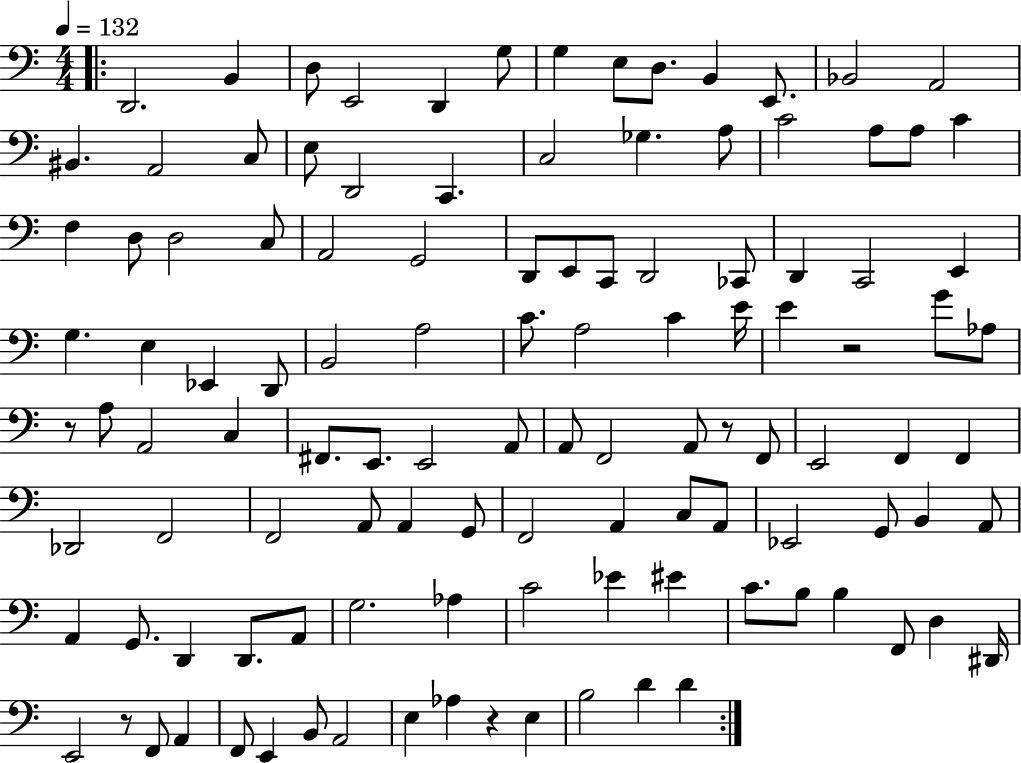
D2/h. B2/q D3/e E2/h D2/q G3/e G3/q E3/e D3/e. B2/q E2/e. Bb2/h A2/h B#2/q. A2/h C3/e E3/e D2/h C2/q. C3/h Gb3/q. A3/e C4/h A3/e A3/e C4/q F3/q D3/e D3/h C3/e A2/h G2/h D2/e E2/e C2/e D2/h Cb2/e D2/q C2/h E2/q G3/q. E3/q Eb2/q D2/e B2/h A3/h C4/e. A3/h C4/q E4/s E4/q R/h G4/e Ab3/e R/e A3/e A2/h C3/q F#2/e. E2/e. E2/h A2/e A2/e F2/h A2/e R/e F2/e E2/h F2/q F2/q Db2/h F2/h F2/h A2/e A2/q G2/e F2/h A2/q C3/e A2/e Eb2/h G2/e B2/q A2/e A2/q G2/e. D2/q D2/e. A2/e G3/h. Ab3/q C4/h Eb4/q E#4/q C4/e. B3/e B3/q F2/e D3/q D#2/s E2/h R/e F2/e A2/q F2/e E2/q B2/e A2/h E3/q Ab3/q R/q E3/q B3/h D4/q D4/q